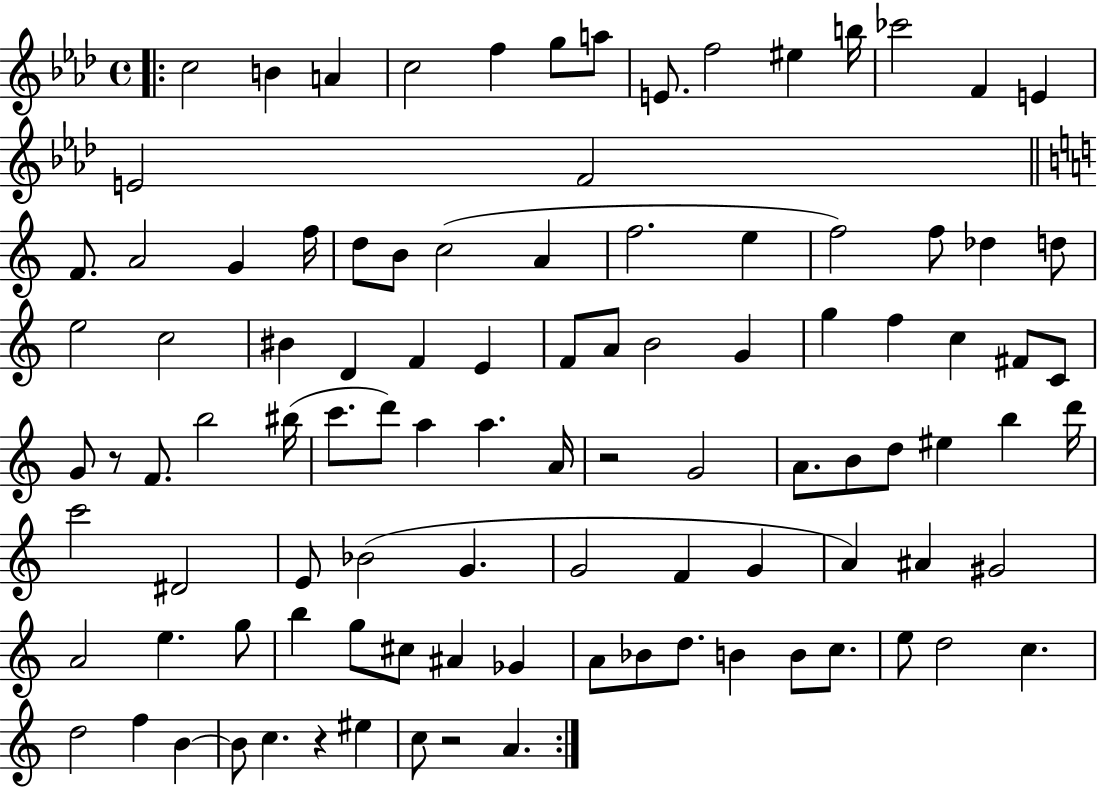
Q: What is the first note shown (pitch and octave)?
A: C5